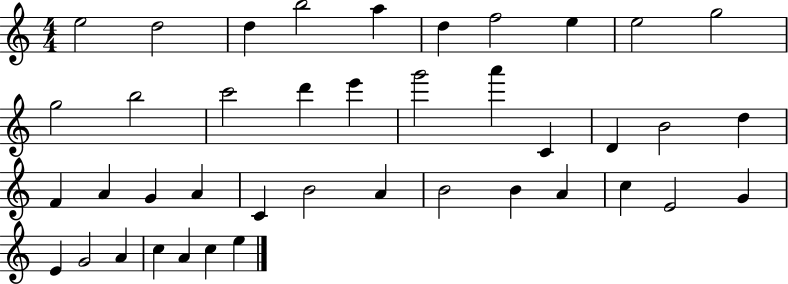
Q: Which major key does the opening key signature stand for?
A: C major